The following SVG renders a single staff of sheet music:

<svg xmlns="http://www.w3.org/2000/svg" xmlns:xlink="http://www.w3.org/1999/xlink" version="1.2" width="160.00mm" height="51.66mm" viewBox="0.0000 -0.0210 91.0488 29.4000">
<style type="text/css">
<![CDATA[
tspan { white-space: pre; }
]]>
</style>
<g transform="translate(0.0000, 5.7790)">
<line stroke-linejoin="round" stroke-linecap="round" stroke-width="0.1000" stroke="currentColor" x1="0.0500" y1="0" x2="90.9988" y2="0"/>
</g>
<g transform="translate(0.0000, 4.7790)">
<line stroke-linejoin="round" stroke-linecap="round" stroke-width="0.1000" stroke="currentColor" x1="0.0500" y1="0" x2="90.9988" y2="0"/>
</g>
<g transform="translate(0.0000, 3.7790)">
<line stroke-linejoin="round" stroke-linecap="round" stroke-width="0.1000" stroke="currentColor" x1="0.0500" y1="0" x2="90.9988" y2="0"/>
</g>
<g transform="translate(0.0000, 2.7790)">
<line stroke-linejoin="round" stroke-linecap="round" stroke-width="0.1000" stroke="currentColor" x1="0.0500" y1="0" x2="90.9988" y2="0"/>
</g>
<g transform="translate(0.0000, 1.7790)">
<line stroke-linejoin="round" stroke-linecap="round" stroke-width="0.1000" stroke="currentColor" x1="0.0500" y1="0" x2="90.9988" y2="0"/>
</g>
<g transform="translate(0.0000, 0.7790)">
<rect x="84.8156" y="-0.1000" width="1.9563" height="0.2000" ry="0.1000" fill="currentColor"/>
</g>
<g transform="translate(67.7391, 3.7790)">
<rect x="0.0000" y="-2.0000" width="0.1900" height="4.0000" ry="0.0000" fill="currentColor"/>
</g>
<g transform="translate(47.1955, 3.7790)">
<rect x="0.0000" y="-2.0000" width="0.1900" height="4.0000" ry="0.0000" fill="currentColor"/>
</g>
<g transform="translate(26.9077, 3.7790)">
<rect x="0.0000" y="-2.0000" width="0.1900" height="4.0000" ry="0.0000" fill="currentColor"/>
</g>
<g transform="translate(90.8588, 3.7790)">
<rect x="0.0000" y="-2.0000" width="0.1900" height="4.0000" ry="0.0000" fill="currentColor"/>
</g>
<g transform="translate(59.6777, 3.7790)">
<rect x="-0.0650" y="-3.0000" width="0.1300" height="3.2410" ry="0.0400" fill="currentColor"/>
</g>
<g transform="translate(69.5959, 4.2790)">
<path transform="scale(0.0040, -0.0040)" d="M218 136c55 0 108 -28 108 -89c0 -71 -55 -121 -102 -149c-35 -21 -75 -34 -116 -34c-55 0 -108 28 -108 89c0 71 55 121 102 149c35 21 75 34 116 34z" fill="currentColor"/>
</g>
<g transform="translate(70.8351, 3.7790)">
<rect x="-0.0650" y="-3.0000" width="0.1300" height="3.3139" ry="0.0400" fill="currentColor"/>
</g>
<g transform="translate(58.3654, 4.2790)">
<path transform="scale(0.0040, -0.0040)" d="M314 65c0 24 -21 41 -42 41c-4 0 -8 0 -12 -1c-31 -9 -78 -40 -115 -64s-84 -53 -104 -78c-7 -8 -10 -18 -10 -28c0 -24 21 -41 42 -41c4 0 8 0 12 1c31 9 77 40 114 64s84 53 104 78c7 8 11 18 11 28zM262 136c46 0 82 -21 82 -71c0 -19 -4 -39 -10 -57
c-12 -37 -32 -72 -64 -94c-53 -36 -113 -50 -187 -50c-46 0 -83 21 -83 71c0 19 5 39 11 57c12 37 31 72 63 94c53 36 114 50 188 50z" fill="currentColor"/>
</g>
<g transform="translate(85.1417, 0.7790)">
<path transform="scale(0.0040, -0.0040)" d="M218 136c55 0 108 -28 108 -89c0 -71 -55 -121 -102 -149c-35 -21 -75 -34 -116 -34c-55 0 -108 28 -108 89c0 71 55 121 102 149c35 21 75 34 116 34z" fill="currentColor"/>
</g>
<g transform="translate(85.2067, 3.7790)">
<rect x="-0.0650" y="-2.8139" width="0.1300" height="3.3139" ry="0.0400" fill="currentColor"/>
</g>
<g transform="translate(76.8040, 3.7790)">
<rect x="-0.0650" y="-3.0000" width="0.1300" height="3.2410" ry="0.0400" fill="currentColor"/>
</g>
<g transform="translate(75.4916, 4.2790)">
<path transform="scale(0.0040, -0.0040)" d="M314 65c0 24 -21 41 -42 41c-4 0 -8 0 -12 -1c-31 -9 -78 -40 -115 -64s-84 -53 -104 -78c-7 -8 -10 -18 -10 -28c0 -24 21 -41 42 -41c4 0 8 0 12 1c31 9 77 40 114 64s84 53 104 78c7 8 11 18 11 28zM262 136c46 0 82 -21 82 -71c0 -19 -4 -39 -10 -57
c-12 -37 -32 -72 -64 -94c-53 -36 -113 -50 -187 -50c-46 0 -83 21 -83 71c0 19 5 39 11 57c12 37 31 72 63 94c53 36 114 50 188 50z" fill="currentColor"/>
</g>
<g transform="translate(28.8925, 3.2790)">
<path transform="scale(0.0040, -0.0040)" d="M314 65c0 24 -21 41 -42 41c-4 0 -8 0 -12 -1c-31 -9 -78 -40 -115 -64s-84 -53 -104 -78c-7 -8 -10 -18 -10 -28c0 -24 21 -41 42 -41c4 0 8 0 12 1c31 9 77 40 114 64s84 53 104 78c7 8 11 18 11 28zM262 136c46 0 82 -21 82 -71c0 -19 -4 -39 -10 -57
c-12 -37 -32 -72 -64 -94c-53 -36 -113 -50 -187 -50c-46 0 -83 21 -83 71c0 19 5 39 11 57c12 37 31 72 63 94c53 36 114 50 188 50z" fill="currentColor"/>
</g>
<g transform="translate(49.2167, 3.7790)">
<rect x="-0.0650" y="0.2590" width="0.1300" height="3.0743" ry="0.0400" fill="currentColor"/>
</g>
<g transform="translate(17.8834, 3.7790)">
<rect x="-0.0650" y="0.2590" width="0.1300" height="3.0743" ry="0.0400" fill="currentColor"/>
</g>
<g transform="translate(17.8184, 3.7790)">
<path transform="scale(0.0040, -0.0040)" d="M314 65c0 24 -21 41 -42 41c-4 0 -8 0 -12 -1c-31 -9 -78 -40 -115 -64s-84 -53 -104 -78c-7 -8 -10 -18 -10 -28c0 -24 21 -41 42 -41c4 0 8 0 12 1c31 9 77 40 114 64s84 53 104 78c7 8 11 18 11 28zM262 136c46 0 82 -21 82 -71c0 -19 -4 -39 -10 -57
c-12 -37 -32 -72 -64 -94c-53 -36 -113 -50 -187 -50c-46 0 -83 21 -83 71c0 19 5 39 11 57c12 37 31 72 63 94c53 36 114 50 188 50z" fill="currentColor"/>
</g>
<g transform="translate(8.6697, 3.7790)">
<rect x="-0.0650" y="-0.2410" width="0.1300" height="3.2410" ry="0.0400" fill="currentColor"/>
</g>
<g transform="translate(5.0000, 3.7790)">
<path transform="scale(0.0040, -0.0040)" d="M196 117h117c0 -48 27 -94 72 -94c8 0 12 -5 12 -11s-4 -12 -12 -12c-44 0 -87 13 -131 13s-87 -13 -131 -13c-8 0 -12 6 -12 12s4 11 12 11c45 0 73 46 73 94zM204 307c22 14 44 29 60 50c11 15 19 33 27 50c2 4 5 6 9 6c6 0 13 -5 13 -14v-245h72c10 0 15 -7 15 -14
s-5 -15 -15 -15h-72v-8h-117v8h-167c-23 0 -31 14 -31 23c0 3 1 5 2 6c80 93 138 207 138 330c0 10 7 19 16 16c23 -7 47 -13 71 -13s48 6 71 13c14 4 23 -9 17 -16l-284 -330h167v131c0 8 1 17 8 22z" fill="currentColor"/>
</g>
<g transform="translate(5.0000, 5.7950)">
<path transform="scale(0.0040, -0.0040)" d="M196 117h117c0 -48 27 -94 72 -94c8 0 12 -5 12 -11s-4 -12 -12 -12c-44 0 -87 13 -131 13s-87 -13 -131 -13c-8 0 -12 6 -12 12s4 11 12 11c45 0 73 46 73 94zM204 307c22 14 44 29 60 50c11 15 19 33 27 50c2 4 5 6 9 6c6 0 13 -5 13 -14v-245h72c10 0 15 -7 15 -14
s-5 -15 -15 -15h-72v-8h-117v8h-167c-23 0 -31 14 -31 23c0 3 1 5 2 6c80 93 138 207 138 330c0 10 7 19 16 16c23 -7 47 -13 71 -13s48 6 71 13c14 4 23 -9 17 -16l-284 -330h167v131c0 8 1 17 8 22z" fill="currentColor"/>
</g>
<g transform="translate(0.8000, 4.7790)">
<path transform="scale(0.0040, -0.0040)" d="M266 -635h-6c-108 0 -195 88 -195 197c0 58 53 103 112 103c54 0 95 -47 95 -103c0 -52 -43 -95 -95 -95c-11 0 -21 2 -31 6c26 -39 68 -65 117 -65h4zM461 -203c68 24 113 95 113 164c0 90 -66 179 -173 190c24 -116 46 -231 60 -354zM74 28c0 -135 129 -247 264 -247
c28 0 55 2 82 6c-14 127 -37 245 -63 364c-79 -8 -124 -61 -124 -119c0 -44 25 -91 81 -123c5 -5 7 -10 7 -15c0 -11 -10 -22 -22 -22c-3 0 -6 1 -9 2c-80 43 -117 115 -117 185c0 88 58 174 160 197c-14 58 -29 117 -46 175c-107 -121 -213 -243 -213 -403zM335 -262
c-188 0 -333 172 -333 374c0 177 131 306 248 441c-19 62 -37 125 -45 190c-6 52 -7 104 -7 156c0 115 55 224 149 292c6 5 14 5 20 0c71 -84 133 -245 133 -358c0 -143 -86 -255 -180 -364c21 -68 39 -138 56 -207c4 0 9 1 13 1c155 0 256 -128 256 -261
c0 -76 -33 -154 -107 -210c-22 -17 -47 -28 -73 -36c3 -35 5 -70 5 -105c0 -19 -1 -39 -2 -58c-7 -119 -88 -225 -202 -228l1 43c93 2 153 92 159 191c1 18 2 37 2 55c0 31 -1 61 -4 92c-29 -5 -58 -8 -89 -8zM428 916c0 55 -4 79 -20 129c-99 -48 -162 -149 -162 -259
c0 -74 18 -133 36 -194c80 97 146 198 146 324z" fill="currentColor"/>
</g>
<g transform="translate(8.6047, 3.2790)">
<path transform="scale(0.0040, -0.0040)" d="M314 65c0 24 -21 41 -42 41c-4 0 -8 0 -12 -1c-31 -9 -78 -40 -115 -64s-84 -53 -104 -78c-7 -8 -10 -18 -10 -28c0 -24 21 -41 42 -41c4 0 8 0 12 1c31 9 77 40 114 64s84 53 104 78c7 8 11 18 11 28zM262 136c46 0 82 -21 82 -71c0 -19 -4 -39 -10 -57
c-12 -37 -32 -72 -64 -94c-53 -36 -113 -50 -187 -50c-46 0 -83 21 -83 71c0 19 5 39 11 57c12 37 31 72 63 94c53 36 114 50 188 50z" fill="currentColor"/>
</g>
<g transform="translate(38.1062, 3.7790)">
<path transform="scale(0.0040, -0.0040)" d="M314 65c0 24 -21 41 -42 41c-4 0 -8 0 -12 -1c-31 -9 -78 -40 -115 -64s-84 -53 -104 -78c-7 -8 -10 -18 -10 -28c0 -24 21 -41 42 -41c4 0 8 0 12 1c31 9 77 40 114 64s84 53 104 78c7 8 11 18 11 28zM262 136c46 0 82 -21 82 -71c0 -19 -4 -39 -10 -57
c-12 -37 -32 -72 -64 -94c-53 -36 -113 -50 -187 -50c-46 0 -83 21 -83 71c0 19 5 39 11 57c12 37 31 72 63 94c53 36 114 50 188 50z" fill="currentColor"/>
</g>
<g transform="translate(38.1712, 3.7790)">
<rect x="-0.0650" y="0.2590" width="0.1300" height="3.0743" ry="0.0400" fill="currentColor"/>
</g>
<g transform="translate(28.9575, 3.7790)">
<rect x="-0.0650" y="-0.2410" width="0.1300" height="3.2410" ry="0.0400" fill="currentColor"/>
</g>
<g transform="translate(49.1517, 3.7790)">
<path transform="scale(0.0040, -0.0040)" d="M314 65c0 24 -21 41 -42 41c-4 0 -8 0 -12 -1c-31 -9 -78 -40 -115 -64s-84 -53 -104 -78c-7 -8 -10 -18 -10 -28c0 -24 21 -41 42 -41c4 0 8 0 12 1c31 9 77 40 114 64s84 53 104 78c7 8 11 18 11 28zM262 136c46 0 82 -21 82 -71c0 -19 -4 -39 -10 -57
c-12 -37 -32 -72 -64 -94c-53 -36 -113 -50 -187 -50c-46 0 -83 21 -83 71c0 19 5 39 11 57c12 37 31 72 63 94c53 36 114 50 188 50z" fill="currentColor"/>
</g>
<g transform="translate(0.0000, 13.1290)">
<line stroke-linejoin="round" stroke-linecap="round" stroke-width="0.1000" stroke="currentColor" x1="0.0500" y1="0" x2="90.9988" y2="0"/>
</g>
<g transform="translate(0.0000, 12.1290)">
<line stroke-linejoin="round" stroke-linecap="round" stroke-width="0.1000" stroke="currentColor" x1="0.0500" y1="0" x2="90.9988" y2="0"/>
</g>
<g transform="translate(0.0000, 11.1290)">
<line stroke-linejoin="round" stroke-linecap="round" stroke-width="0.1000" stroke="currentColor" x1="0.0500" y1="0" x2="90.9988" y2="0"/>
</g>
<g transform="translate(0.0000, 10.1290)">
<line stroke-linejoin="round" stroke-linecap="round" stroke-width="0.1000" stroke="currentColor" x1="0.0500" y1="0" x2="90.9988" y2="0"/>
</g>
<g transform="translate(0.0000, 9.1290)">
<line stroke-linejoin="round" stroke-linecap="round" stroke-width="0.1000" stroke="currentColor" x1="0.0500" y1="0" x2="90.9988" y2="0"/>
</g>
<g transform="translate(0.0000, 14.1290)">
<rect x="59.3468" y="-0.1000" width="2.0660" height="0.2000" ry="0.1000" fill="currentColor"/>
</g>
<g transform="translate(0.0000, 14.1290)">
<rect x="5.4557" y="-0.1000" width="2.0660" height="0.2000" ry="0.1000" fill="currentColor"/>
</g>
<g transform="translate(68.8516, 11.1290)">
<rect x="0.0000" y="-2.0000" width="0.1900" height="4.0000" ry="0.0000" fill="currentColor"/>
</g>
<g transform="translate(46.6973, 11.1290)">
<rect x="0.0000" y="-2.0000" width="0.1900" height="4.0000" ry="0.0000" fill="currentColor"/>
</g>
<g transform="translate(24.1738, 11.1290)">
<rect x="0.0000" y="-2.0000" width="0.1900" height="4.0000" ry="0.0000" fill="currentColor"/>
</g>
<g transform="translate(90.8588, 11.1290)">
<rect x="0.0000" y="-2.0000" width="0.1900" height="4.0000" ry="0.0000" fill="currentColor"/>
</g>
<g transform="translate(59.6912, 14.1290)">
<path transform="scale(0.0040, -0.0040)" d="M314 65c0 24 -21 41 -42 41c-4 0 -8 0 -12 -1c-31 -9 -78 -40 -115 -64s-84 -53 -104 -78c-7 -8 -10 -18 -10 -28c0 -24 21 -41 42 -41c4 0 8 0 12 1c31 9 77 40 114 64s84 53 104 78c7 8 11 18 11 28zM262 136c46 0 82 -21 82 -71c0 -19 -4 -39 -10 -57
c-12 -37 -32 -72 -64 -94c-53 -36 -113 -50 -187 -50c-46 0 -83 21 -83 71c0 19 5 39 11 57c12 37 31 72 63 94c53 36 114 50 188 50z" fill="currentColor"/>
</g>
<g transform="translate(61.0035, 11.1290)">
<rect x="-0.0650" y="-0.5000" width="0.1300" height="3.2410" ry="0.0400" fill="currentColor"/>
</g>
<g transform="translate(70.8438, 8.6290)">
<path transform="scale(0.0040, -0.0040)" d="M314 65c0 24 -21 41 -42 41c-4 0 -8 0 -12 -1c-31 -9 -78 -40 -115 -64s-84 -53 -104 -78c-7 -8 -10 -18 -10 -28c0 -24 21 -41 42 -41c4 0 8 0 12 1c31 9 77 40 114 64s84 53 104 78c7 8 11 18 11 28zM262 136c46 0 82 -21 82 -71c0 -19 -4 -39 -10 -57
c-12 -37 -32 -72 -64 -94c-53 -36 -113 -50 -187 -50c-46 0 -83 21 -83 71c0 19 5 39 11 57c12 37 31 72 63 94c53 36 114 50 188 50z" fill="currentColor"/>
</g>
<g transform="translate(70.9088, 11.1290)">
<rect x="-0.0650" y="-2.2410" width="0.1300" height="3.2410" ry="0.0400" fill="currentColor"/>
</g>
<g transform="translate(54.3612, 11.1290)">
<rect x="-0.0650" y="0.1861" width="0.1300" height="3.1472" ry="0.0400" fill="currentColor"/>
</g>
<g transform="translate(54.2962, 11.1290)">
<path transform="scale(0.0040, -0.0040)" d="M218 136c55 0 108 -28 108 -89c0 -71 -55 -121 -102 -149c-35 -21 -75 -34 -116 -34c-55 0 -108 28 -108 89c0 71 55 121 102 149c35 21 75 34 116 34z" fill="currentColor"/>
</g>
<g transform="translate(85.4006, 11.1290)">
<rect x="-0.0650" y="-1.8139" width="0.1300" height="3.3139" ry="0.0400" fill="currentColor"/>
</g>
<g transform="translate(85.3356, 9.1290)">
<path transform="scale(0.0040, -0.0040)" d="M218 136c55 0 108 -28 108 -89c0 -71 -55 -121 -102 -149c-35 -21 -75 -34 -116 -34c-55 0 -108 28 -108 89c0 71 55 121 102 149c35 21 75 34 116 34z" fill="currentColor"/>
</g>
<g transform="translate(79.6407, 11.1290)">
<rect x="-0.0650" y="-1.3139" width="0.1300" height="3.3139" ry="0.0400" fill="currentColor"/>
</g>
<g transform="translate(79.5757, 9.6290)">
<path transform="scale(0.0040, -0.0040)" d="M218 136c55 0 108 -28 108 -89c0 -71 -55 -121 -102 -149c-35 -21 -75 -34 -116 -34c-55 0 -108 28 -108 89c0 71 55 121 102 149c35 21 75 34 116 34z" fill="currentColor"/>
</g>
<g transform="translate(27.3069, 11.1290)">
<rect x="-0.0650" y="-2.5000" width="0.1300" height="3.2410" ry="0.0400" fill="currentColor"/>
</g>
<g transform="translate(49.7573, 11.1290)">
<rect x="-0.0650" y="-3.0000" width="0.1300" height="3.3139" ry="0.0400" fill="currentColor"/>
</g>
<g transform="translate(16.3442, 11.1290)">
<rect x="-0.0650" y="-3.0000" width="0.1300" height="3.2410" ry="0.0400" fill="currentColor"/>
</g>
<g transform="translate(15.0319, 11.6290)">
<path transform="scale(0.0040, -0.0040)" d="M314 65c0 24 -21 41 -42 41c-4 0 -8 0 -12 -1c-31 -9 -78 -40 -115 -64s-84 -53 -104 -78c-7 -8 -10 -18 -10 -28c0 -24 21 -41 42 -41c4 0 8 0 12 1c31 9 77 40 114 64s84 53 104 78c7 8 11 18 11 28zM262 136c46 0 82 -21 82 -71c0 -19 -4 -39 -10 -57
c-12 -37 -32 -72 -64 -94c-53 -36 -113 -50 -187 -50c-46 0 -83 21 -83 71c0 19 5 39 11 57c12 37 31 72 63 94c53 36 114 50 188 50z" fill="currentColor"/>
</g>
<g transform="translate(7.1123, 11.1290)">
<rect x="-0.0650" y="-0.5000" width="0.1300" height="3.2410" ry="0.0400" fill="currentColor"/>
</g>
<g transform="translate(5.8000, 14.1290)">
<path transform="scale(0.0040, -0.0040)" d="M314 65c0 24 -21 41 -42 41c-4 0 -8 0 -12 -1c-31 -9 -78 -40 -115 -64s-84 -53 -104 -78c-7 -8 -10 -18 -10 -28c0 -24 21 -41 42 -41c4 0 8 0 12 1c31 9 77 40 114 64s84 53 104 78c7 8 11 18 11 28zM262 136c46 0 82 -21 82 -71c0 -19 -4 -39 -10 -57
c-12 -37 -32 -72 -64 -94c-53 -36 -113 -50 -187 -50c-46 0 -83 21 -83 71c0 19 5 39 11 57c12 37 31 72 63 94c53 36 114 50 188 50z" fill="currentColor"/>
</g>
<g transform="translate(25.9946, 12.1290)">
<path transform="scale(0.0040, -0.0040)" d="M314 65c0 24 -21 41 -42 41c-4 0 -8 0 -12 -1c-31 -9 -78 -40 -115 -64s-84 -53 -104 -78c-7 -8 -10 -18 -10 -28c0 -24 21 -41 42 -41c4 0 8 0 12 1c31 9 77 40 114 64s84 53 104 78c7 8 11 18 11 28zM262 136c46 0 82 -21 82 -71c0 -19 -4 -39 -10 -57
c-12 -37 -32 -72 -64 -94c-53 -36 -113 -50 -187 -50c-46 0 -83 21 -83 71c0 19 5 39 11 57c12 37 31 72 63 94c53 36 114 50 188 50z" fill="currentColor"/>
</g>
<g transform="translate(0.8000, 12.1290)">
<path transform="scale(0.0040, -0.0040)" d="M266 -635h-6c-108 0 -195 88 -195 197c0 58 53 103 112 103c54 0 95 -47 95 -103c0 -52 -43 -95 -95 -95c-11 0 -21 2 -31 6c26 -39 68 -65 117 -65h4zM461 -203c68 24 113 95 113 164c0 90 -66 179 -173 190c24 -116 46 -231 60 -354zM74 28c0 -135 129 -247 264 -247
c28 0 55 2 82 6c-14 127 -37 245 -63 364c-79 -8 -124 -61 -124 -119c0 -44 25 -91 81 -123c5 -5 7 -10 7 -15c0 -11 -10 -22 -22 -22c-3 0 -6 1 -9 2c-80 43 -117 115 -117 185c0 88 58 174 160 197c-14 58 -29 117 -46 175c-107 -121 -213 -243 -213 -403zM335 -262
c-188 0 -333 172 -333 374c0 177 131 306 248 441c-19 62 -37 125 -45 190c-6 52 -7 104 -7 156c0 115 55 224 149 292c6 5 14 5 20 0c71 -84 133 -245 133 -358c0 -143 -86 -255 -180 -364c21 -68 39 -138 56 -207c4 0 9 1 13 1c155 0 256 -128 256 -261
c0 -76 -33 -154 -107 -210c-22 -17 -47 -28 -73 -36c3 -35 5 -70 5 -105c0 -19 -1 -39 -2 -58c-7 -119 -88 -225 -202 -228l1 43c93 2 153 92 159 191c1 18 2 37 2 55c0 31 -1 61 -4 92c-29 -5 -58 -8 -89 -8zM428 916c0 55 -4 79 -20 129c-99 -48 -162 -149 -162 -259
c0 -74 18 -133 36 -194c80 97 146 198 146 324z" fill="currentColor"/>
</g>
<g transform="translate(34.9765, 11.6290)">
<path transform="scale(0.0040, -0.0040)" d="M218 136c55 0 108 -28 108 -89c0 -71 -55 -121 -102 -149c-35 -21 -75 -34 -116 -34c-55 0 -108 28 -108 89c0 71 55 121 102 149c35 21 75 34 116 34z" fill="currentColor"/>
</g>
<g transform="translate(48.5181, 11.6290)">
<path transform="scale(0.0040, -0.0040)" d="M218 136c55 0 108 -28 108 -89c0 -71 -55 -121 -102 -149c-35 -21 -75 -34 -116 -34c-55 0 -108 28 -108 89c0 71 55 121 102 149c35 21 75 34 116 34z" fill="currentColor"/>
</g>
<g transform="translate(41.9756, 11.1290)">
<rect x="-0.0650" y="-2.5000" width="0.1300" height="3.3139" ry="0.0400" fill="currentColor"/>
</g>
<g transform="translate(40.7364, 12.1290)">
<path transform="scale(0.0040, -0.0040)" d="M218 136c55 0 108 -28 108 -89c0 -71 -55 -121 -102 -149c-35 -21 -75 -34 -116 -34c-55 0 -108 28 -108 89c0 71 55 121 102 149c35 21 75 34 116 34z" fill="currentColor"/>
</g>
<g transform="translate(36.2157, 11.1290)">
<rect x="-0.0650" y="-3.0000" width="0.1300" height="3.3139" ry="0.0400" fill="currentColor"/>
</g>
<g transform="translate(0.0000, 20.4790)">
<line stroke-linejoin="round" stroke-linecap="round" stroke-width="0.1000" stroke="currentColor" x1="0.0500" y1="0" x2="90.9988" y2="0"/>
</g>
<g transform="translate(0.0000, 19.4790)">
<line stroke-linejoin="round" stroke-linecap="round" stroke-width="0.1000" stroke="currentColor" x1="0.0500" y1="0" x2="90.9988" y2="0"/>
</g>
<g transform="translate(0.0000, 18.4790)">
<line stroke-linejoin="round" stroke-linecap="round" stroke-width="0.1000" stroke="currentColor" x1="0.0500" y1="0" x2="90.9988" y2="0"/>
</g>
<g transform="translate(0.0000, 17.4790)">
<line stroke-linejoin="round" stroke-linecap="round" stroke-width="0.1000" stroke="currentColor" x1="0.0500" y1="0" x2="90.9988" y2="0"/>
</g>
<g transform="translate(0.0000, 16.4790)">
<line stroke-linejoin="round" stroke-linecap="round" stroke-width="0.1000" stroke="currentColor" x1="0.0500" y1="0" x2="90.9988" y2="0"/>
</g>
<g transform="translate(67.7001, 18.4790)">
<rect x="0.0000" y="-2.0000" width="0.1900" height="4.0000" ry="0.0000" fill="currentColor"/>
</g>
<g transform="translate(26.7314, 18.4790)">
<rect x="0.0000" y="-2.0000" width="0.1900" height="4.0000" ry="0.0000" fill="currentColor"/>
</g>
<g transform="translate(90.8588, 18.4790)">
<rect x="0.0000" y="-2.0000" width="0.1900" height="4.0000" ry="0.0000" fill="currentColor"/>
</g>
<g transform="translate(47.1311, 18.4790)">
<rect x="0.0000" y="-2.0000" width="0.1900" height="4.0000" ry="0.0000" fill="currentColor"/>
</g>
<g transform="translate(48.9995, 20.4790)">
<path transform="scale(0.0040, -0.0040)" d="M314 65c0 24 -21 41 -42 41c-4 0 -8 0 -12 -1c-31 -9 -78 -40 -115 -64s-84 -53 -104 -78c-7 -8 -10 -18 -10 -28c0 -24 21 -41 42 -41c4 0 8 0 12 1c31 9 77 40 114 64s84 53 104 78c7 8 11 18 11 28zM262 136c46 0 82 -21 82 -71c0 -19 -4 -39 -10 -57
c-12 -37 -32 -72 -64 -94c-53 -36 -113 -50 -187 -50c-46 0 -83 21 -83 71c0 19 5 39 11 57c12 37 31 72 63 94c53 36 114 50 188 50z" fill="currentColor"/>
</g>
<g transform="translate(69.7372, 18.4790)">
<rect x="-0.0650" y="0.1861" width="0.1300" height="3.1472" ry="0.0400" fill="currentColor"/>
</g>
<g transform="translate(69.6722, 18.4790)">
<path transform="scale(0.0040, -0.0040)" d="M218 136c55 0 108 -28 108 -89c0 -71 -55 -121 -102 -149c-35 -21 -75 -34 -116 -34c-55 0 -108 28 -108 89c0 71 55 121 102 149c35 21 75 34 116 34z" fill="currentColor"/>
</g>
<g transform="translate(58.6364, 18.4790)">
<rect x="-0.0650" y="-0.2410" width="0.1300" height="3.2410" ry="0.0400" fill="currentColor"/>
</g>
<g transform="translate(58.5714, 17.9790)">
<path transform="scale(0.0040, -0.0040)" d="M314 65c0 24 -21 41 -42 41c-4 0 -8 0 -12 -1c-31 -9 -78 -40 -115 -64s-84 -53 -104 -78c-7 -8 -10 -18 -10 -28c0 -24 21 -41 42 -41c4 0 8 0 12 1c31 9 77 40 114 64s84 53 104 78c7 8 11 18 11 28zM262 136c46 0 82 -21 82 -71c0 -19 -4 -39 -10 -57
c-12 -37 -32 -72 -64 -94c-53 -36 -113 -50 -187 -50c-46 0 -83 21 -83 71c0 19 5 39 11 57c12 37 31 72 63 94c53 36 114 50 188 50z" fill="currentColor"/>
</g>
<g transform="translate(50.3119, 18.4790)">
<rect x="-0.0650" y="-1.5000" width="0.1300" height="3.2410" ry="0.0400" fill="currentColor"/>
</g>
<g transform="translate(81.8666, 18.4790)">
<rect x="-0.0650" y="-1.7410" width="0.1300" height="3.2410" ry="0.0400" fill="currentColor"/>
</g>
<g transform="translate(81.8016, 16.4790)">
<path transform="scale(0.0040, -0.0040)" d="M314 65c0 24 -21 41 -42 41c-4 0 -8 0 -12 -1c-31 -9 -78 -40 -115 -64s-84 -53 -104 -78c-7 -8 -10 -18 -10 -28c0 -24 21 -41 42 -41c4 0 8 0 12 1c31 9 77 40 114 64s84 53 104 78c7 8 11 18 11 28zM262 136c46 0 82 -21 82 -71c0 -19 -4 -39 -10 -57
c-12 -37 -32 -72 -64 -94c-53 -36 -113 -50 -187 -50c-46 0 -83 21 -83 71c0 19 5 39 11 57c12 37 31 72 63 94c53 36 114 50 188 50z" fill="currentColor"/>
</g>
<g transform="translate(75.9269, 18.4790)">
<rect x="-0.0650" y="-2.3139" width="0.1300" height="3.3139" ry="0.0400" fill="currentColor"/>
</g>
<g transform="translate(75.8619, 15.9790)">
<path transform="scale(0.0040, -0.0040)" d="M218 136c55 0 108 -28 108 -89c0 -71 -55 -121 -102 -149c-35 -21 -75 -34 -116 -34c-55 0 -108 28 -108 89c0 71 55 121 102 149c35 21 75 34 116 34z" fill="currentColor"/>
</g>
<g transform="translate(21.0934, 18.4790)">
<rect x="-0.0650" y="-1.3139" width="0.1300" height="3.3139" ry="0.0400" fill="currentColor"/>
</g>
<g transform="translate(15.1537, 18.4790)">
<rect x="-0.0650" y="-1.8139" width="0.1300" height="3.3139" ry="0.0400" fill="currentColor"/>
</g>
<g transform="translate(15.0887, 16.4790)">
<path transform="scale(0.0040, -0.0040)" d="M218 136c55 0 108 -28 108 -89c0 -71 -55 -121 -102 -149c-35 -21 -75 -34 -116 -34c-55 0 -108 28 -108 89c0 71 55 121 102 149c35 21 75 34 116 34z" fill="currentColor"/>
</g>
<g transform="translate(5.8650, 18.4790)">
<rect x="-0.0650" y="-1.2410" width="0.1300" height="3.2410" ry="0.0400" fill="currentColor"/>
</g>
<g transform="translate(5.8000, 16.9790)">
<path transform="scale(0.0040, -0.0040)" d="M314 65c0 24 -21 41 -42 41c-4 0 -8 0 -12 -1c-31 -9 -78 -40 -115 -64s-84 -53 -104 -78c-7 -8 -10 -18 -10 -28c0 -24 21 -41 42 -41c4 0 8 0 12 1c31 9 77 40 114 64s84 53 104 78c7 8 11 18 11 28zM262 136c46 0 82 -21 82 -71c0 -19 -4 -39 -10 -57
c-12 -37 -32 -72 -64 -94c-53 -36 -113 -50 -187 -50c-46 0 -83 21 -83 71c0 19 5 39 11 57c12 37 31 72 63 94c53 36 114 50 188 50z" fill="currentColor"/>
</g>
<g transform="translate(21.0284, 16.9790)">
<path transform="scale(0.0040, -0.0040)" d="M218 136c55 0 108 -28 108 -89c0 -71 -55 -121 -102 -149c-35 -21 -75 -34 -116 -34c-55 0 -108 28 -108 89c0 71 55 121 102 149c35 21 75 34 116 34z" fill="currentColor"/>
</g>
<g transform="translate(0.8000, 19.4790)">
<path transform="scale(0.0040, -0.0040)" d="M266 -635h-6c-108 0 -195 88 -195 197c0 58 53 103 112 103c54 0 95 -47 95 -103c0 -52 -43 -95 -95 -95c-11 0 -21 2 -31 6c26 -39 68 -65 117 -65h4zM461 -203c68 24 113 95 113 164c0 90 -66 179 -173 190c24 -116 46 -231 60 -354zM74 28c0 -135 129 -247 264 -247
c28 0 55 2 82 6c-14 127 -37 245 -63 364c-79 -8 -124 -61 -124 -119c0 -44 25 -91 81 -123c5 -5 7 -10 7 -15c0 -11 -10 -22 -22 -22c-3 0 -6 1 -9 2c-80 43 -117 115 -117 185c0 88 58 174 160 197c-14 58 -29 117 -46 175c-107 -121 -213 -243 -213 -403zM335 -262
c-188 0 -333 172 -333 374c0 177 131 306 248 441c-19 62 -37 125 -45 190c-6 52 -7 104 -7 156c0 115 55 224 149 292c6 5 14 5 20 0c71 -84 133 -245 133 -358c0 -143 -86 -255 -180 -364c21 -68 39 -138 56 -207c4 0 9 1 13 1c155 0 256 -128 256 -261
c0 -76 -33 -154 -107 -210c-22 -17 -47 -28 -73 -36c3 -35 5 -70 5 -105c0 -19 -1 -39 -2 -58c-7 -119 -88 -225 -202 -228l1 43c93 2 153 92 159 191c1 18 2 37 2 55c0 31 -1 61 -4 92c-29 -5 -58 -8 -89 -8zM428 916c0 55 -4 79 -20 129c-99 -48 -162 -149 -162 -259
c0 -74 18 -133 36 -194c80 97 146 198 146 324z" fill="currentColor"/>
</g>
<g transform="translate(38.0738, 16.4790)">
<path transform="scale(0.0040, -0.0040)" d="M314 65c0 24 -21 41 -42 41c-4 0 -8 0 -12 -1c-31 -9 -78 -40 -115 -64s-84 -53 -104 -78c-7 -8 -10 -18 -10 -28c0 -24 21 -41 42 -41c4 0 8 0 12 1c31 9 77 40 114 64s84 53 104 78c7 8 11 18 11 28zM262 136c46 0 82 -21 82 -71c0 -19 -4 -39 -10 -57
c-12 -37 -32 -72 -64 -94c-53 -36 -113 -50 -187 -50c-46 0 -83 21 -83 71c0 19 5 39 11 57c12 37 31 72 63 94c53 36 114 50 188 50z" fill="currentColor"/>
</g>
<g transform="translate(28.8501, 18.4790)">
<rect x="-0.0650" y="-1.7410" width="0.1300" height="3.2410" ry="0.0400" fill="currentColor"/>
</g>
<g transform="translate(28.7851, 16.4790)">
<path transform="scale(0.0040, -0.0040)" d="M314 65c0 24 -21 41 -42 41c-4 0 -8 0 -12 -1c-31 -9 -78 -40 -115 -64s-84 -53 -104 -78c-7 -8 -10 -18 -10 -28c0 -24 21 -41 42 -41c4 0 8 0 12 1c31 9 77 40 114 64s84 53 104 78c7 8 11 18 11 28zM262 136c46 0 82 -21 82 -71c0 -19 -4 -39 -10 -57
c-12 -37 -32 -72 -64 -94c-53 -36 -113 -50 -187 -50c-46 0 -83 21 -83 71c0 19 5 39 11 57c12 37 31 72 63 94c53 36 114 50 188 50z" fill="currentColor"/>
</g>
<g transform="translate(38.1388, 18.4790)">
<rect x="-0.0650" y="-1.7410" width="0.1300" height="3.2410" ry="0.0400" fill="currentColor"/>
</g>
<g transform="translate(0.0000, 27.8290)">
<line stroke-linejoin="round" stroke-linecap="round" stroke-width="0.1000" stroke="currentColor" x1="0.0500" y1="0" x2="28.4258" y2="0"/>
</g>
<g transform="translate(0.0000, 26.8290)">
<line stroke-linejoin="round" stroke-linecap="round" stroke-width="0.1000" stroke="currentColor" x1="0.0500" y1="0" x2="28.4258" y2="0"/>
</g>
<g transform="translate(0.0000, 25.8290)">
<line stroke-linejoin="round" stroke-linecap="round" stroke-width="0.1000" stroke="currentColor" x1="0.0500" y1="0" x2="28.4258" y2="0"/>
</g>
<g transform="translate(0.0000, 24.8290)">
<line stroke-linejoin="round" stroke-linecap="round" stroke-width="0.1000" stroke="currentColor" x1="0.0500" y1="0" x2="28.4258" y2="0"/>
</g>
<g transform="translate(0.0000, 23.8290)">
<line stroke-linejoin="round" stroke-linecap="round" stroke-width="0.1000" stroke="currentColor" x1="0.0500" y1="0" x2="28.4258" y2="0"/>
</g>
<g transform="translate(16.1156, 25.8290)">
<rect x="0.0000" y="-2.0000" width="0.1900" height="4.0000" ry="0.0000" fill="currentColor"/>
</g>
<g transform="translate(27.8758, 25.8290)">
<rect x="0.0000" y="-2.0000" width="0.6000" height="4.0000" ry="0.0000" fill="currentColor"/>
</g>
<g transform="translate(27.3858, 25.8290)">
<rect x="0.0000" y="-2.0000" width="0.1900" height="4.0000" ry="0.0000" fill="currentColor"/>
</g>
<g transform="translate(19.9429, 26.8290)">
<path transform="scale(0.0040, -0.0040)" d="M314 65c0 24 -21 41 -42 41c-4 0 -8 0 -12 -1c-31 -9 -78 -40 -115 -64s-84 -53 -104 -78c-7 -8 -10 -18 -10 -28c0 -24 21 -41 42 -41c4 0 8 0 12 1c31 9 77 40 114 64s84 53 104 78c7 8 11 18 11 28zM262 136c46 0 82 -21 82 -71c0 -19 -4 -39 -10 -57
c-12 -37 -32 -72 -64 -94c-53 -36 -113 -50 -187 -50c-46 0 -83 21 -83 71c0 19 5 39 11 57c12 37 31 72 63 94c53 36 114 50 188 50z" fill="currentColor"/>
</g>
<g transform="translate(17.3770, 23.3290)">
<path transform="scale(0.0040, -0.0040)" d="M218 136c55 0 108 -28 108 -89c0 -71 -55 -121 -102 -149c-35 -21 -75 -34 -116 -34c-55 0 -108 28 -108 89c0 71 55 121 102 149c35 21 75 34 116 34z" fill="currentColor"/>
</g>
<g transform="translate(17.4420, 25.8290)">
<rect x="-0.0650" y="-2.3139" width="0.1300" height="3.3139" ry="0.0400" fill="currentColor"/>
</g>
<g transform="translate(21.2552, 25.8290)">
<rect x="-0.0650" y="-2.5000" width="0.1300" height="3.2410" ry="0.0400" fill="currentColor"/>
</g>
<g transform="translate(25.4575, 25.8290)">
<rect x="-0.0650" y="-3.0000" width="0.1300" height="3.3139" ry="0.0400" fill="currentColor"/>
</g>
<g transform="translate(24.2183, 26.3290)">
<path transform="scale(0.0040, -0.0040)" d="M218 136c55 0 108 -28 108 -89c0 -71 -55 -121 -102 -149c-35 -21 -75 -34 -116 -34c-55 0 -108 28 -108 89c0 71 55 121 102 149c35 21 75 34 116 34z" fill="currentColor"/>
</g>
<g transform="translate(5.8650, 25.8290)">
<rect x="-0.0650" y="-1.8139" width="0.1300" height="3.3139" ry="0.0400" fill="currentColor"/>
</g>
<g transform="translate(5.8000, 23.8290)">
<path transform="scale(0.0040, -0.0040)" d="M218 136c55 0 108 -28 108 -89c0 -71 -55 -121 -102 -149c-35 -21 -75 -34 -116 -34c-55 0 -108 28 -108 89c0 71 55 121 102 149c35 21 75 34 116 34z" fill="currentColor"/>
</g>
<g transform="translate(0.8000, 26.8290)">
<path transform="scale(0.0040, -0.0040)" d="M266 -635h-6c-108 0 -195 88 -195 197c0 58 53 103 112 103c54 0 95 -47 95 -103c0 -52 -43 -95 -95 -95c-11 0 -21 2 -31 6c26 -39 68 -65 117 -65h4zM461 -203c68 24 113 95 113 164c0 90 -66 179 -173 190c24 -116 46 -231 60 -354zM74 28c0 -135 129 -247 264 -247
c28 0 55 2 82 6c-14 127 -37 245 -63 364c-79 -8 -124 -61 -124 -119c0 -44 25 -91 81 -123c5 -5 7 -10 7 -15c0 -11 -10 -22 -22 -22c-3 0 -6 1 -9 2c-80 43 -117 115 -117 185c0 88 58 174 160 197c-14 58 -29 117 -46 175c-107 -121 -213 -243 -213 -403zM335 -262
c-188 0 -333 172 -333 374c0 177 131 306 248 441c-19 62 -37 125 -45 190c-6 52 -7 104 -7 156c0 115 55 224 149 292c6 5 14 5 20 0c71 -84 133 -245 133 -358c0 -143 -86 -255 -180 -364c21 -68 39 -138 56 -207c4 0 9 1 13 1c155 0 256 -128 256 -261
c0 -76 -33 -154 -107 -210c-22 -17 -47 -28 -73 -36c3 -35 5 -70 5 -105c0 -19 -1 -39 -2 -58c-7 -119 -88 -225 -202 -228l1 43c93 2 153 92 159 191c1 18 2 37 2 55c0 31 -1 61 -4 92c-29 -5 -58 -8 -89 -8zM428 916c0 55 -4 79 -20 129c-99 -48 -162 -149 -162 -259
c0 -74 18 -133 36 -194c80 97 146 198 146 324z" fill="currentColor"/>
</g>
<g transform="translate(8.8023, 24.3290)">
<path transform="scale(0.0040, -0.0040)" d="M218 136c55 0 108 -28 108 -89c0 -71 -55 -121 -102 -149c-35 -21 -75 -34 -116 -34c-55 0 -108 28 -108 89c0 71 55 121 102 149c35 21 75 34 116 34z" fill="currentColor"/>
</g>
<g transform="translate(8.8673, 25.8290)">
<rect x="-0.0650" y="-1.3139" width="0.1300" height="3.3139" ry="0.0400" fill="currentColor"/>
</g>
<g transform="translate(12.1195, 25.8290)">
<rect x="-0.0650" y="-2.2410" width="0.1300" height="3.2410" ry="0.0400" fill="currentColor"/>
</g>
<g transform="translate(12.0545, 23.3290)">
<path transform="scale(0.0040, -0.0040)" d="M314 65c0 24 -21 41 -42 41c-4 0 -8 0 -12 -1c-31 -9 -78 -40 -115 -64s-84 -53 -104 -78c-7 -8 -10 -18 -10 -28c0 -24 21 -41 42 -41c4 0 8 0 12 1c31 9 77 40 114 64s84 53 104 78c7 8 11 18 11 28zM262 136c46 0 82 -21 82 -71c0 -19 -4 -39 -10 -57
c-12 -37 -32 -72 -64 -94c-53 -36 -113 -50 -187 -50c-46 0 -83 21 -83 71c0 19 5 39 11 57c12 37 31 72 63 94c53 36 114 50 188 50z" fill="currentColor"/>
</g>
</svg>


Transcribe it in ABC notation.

X:1
T:
M:4/4
L:1/8
K:C
c4 B4 | c4 B4 | B4 A4 | A2 A4 a2 |
C4 A4 | G4 A2 G2 | A2 B2 C4 | g4 e2 f2 |
e4 f2 e2 | f4 f4 | E4 c4 | B2 g2 f4 |
f2 e2 g4 | g2 G4 A2 |]